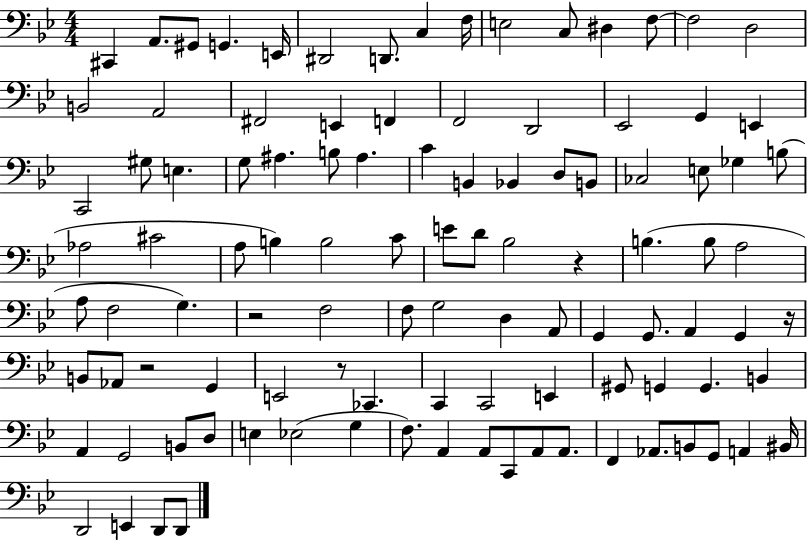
{
  \clef bass
  \numericTimeSignature
  \time 4/4
  \key bes \major
  cis,4 a,8. gis,8 g,4. e,16 | dis,2 d,8. c4 f16 | e2 c8 dis4 f8~ | f2 d2 | \break b,2 a,2 | fis,2 e,4 f,4 | f,2 d,2 | ees,2 g,4 e,4 | \break c,2 gis8 e4. | g8 ais4. b8 ais4. | c'4 b,4 bes,4 d8 b,8 | ces2 e8 ges4 b8( | \break aes2 cis'2 | a8 b4) b2 c'8 | e'8 d'8 bes2 r4 | b4.( b8 a2 | \break a8 f2 g4.) | r2 f2 | f8 g2 d4 a,8 | g,4 g,8. a,4 g,4 r16 | \break b,8 aes,8 r2 g,4 | e,2 r8 ces,4. | c,4 c,2 e,4 | gis,8 g,4 g,4. b,4 | \break a,4 g,2 b,8 d8 | e4 ees2( g4 | f8.) a,4 a,8 c,8 a,8 a,8. | f,4 aes,8. b,8 g,8 a,4 bis,16 | \break d,2 e,4 d,8 d,8 | \bar "|."
}